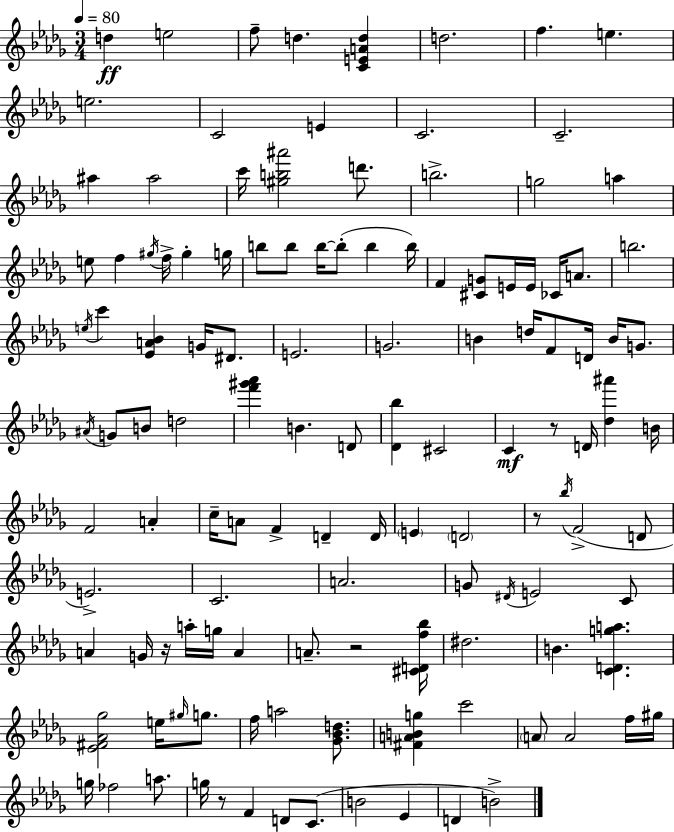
{
  \clef treble
  \numericTimeSignature
  \time 3/4
  \key bes \minor
  \tempo 4 = 80
  d''4\ff e''2 | f''8-- d''4. <c' e' a' d''>4 | d''2. | f''4. e''4. | \break e''2. | c'2 e'4 | c'2. | c'2.-- | \break ais''4 ais''2 | c'''16 <gis'' b'' ais'''>2 d'''8. | b''2.-> | g''2 a''4 | \break e''8 f''4 \acciaccatura { gis''16 } f''16-> gis''4-. g''16 | b''8 b''8 b''16~ b''8-.( b''4 b''16) | f'4 <cis' g'>8 e'16 e'16 ces'16 a'8. | b''2. | \break \acciaccatura { e''16 } c'''4 <ees' a' bes'>4 g'16 dis'8. | e'2. | g'2. | b'4 d''16 f'8 d'16 b'16 g'8. | \break \acciaccatura { ais'16 } g'8 b'8 d''2 | <f''' gis''' aes'''>4 b'4. d'8 | <des' bes''>4 cis'2 | c'4\mf r8 d'16 <des'' ais'''>4 b'16 | \break f'2 a'4-. | c''16-- a'8 f'4-> d'4-- d'16 | \parenthesize e'4 \parenthesize d'2 | r8 \acciaccatura { bes''16 }( f'2-> d'8 | \break e'2.->) | c'2. | a'2. | g'8 \acciaccatura { dis'16 } e'2 c'8 | \break a'4 g'16 r16 a''16-. g''16 a'4 | a'8.-- r2 <cis' d' f'' bes''>16 | dis''2. | b'4. <c' d' g'' a''>4. | \break <ees' fis' aes' ges''>2 e''16 \grace { gis''16 } g''8. | f''16 a''2 <ges' bes' d''>8. | <fis' a' b' g''>4 c'''2 | \parenthesize a'8 a'2 f''16 gis''16 | \break g''16 fes''2 a''8. | g''16 r8 f'4 d'8 c'8.( | b'2 ees'4 | d'4 b'2->) | \break \bar "|."
}